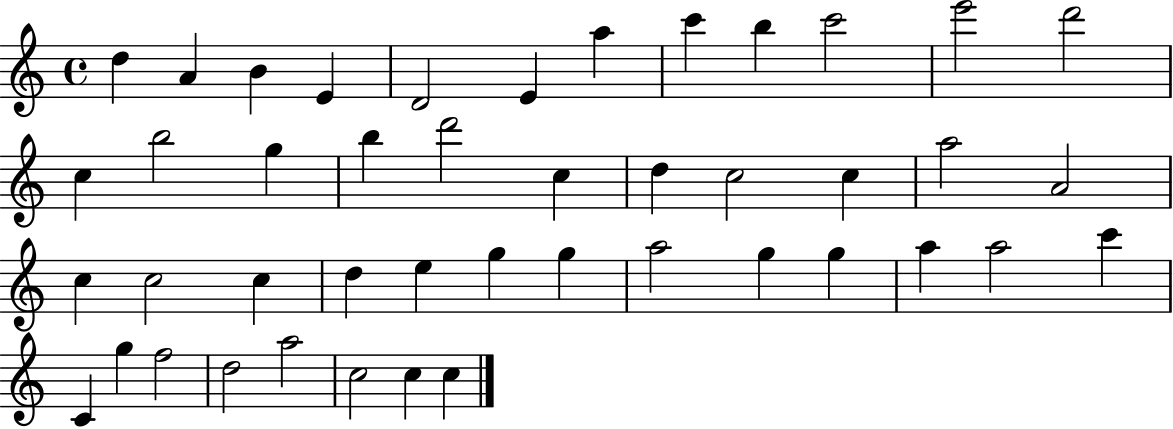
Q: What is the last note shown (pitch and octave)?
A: C5